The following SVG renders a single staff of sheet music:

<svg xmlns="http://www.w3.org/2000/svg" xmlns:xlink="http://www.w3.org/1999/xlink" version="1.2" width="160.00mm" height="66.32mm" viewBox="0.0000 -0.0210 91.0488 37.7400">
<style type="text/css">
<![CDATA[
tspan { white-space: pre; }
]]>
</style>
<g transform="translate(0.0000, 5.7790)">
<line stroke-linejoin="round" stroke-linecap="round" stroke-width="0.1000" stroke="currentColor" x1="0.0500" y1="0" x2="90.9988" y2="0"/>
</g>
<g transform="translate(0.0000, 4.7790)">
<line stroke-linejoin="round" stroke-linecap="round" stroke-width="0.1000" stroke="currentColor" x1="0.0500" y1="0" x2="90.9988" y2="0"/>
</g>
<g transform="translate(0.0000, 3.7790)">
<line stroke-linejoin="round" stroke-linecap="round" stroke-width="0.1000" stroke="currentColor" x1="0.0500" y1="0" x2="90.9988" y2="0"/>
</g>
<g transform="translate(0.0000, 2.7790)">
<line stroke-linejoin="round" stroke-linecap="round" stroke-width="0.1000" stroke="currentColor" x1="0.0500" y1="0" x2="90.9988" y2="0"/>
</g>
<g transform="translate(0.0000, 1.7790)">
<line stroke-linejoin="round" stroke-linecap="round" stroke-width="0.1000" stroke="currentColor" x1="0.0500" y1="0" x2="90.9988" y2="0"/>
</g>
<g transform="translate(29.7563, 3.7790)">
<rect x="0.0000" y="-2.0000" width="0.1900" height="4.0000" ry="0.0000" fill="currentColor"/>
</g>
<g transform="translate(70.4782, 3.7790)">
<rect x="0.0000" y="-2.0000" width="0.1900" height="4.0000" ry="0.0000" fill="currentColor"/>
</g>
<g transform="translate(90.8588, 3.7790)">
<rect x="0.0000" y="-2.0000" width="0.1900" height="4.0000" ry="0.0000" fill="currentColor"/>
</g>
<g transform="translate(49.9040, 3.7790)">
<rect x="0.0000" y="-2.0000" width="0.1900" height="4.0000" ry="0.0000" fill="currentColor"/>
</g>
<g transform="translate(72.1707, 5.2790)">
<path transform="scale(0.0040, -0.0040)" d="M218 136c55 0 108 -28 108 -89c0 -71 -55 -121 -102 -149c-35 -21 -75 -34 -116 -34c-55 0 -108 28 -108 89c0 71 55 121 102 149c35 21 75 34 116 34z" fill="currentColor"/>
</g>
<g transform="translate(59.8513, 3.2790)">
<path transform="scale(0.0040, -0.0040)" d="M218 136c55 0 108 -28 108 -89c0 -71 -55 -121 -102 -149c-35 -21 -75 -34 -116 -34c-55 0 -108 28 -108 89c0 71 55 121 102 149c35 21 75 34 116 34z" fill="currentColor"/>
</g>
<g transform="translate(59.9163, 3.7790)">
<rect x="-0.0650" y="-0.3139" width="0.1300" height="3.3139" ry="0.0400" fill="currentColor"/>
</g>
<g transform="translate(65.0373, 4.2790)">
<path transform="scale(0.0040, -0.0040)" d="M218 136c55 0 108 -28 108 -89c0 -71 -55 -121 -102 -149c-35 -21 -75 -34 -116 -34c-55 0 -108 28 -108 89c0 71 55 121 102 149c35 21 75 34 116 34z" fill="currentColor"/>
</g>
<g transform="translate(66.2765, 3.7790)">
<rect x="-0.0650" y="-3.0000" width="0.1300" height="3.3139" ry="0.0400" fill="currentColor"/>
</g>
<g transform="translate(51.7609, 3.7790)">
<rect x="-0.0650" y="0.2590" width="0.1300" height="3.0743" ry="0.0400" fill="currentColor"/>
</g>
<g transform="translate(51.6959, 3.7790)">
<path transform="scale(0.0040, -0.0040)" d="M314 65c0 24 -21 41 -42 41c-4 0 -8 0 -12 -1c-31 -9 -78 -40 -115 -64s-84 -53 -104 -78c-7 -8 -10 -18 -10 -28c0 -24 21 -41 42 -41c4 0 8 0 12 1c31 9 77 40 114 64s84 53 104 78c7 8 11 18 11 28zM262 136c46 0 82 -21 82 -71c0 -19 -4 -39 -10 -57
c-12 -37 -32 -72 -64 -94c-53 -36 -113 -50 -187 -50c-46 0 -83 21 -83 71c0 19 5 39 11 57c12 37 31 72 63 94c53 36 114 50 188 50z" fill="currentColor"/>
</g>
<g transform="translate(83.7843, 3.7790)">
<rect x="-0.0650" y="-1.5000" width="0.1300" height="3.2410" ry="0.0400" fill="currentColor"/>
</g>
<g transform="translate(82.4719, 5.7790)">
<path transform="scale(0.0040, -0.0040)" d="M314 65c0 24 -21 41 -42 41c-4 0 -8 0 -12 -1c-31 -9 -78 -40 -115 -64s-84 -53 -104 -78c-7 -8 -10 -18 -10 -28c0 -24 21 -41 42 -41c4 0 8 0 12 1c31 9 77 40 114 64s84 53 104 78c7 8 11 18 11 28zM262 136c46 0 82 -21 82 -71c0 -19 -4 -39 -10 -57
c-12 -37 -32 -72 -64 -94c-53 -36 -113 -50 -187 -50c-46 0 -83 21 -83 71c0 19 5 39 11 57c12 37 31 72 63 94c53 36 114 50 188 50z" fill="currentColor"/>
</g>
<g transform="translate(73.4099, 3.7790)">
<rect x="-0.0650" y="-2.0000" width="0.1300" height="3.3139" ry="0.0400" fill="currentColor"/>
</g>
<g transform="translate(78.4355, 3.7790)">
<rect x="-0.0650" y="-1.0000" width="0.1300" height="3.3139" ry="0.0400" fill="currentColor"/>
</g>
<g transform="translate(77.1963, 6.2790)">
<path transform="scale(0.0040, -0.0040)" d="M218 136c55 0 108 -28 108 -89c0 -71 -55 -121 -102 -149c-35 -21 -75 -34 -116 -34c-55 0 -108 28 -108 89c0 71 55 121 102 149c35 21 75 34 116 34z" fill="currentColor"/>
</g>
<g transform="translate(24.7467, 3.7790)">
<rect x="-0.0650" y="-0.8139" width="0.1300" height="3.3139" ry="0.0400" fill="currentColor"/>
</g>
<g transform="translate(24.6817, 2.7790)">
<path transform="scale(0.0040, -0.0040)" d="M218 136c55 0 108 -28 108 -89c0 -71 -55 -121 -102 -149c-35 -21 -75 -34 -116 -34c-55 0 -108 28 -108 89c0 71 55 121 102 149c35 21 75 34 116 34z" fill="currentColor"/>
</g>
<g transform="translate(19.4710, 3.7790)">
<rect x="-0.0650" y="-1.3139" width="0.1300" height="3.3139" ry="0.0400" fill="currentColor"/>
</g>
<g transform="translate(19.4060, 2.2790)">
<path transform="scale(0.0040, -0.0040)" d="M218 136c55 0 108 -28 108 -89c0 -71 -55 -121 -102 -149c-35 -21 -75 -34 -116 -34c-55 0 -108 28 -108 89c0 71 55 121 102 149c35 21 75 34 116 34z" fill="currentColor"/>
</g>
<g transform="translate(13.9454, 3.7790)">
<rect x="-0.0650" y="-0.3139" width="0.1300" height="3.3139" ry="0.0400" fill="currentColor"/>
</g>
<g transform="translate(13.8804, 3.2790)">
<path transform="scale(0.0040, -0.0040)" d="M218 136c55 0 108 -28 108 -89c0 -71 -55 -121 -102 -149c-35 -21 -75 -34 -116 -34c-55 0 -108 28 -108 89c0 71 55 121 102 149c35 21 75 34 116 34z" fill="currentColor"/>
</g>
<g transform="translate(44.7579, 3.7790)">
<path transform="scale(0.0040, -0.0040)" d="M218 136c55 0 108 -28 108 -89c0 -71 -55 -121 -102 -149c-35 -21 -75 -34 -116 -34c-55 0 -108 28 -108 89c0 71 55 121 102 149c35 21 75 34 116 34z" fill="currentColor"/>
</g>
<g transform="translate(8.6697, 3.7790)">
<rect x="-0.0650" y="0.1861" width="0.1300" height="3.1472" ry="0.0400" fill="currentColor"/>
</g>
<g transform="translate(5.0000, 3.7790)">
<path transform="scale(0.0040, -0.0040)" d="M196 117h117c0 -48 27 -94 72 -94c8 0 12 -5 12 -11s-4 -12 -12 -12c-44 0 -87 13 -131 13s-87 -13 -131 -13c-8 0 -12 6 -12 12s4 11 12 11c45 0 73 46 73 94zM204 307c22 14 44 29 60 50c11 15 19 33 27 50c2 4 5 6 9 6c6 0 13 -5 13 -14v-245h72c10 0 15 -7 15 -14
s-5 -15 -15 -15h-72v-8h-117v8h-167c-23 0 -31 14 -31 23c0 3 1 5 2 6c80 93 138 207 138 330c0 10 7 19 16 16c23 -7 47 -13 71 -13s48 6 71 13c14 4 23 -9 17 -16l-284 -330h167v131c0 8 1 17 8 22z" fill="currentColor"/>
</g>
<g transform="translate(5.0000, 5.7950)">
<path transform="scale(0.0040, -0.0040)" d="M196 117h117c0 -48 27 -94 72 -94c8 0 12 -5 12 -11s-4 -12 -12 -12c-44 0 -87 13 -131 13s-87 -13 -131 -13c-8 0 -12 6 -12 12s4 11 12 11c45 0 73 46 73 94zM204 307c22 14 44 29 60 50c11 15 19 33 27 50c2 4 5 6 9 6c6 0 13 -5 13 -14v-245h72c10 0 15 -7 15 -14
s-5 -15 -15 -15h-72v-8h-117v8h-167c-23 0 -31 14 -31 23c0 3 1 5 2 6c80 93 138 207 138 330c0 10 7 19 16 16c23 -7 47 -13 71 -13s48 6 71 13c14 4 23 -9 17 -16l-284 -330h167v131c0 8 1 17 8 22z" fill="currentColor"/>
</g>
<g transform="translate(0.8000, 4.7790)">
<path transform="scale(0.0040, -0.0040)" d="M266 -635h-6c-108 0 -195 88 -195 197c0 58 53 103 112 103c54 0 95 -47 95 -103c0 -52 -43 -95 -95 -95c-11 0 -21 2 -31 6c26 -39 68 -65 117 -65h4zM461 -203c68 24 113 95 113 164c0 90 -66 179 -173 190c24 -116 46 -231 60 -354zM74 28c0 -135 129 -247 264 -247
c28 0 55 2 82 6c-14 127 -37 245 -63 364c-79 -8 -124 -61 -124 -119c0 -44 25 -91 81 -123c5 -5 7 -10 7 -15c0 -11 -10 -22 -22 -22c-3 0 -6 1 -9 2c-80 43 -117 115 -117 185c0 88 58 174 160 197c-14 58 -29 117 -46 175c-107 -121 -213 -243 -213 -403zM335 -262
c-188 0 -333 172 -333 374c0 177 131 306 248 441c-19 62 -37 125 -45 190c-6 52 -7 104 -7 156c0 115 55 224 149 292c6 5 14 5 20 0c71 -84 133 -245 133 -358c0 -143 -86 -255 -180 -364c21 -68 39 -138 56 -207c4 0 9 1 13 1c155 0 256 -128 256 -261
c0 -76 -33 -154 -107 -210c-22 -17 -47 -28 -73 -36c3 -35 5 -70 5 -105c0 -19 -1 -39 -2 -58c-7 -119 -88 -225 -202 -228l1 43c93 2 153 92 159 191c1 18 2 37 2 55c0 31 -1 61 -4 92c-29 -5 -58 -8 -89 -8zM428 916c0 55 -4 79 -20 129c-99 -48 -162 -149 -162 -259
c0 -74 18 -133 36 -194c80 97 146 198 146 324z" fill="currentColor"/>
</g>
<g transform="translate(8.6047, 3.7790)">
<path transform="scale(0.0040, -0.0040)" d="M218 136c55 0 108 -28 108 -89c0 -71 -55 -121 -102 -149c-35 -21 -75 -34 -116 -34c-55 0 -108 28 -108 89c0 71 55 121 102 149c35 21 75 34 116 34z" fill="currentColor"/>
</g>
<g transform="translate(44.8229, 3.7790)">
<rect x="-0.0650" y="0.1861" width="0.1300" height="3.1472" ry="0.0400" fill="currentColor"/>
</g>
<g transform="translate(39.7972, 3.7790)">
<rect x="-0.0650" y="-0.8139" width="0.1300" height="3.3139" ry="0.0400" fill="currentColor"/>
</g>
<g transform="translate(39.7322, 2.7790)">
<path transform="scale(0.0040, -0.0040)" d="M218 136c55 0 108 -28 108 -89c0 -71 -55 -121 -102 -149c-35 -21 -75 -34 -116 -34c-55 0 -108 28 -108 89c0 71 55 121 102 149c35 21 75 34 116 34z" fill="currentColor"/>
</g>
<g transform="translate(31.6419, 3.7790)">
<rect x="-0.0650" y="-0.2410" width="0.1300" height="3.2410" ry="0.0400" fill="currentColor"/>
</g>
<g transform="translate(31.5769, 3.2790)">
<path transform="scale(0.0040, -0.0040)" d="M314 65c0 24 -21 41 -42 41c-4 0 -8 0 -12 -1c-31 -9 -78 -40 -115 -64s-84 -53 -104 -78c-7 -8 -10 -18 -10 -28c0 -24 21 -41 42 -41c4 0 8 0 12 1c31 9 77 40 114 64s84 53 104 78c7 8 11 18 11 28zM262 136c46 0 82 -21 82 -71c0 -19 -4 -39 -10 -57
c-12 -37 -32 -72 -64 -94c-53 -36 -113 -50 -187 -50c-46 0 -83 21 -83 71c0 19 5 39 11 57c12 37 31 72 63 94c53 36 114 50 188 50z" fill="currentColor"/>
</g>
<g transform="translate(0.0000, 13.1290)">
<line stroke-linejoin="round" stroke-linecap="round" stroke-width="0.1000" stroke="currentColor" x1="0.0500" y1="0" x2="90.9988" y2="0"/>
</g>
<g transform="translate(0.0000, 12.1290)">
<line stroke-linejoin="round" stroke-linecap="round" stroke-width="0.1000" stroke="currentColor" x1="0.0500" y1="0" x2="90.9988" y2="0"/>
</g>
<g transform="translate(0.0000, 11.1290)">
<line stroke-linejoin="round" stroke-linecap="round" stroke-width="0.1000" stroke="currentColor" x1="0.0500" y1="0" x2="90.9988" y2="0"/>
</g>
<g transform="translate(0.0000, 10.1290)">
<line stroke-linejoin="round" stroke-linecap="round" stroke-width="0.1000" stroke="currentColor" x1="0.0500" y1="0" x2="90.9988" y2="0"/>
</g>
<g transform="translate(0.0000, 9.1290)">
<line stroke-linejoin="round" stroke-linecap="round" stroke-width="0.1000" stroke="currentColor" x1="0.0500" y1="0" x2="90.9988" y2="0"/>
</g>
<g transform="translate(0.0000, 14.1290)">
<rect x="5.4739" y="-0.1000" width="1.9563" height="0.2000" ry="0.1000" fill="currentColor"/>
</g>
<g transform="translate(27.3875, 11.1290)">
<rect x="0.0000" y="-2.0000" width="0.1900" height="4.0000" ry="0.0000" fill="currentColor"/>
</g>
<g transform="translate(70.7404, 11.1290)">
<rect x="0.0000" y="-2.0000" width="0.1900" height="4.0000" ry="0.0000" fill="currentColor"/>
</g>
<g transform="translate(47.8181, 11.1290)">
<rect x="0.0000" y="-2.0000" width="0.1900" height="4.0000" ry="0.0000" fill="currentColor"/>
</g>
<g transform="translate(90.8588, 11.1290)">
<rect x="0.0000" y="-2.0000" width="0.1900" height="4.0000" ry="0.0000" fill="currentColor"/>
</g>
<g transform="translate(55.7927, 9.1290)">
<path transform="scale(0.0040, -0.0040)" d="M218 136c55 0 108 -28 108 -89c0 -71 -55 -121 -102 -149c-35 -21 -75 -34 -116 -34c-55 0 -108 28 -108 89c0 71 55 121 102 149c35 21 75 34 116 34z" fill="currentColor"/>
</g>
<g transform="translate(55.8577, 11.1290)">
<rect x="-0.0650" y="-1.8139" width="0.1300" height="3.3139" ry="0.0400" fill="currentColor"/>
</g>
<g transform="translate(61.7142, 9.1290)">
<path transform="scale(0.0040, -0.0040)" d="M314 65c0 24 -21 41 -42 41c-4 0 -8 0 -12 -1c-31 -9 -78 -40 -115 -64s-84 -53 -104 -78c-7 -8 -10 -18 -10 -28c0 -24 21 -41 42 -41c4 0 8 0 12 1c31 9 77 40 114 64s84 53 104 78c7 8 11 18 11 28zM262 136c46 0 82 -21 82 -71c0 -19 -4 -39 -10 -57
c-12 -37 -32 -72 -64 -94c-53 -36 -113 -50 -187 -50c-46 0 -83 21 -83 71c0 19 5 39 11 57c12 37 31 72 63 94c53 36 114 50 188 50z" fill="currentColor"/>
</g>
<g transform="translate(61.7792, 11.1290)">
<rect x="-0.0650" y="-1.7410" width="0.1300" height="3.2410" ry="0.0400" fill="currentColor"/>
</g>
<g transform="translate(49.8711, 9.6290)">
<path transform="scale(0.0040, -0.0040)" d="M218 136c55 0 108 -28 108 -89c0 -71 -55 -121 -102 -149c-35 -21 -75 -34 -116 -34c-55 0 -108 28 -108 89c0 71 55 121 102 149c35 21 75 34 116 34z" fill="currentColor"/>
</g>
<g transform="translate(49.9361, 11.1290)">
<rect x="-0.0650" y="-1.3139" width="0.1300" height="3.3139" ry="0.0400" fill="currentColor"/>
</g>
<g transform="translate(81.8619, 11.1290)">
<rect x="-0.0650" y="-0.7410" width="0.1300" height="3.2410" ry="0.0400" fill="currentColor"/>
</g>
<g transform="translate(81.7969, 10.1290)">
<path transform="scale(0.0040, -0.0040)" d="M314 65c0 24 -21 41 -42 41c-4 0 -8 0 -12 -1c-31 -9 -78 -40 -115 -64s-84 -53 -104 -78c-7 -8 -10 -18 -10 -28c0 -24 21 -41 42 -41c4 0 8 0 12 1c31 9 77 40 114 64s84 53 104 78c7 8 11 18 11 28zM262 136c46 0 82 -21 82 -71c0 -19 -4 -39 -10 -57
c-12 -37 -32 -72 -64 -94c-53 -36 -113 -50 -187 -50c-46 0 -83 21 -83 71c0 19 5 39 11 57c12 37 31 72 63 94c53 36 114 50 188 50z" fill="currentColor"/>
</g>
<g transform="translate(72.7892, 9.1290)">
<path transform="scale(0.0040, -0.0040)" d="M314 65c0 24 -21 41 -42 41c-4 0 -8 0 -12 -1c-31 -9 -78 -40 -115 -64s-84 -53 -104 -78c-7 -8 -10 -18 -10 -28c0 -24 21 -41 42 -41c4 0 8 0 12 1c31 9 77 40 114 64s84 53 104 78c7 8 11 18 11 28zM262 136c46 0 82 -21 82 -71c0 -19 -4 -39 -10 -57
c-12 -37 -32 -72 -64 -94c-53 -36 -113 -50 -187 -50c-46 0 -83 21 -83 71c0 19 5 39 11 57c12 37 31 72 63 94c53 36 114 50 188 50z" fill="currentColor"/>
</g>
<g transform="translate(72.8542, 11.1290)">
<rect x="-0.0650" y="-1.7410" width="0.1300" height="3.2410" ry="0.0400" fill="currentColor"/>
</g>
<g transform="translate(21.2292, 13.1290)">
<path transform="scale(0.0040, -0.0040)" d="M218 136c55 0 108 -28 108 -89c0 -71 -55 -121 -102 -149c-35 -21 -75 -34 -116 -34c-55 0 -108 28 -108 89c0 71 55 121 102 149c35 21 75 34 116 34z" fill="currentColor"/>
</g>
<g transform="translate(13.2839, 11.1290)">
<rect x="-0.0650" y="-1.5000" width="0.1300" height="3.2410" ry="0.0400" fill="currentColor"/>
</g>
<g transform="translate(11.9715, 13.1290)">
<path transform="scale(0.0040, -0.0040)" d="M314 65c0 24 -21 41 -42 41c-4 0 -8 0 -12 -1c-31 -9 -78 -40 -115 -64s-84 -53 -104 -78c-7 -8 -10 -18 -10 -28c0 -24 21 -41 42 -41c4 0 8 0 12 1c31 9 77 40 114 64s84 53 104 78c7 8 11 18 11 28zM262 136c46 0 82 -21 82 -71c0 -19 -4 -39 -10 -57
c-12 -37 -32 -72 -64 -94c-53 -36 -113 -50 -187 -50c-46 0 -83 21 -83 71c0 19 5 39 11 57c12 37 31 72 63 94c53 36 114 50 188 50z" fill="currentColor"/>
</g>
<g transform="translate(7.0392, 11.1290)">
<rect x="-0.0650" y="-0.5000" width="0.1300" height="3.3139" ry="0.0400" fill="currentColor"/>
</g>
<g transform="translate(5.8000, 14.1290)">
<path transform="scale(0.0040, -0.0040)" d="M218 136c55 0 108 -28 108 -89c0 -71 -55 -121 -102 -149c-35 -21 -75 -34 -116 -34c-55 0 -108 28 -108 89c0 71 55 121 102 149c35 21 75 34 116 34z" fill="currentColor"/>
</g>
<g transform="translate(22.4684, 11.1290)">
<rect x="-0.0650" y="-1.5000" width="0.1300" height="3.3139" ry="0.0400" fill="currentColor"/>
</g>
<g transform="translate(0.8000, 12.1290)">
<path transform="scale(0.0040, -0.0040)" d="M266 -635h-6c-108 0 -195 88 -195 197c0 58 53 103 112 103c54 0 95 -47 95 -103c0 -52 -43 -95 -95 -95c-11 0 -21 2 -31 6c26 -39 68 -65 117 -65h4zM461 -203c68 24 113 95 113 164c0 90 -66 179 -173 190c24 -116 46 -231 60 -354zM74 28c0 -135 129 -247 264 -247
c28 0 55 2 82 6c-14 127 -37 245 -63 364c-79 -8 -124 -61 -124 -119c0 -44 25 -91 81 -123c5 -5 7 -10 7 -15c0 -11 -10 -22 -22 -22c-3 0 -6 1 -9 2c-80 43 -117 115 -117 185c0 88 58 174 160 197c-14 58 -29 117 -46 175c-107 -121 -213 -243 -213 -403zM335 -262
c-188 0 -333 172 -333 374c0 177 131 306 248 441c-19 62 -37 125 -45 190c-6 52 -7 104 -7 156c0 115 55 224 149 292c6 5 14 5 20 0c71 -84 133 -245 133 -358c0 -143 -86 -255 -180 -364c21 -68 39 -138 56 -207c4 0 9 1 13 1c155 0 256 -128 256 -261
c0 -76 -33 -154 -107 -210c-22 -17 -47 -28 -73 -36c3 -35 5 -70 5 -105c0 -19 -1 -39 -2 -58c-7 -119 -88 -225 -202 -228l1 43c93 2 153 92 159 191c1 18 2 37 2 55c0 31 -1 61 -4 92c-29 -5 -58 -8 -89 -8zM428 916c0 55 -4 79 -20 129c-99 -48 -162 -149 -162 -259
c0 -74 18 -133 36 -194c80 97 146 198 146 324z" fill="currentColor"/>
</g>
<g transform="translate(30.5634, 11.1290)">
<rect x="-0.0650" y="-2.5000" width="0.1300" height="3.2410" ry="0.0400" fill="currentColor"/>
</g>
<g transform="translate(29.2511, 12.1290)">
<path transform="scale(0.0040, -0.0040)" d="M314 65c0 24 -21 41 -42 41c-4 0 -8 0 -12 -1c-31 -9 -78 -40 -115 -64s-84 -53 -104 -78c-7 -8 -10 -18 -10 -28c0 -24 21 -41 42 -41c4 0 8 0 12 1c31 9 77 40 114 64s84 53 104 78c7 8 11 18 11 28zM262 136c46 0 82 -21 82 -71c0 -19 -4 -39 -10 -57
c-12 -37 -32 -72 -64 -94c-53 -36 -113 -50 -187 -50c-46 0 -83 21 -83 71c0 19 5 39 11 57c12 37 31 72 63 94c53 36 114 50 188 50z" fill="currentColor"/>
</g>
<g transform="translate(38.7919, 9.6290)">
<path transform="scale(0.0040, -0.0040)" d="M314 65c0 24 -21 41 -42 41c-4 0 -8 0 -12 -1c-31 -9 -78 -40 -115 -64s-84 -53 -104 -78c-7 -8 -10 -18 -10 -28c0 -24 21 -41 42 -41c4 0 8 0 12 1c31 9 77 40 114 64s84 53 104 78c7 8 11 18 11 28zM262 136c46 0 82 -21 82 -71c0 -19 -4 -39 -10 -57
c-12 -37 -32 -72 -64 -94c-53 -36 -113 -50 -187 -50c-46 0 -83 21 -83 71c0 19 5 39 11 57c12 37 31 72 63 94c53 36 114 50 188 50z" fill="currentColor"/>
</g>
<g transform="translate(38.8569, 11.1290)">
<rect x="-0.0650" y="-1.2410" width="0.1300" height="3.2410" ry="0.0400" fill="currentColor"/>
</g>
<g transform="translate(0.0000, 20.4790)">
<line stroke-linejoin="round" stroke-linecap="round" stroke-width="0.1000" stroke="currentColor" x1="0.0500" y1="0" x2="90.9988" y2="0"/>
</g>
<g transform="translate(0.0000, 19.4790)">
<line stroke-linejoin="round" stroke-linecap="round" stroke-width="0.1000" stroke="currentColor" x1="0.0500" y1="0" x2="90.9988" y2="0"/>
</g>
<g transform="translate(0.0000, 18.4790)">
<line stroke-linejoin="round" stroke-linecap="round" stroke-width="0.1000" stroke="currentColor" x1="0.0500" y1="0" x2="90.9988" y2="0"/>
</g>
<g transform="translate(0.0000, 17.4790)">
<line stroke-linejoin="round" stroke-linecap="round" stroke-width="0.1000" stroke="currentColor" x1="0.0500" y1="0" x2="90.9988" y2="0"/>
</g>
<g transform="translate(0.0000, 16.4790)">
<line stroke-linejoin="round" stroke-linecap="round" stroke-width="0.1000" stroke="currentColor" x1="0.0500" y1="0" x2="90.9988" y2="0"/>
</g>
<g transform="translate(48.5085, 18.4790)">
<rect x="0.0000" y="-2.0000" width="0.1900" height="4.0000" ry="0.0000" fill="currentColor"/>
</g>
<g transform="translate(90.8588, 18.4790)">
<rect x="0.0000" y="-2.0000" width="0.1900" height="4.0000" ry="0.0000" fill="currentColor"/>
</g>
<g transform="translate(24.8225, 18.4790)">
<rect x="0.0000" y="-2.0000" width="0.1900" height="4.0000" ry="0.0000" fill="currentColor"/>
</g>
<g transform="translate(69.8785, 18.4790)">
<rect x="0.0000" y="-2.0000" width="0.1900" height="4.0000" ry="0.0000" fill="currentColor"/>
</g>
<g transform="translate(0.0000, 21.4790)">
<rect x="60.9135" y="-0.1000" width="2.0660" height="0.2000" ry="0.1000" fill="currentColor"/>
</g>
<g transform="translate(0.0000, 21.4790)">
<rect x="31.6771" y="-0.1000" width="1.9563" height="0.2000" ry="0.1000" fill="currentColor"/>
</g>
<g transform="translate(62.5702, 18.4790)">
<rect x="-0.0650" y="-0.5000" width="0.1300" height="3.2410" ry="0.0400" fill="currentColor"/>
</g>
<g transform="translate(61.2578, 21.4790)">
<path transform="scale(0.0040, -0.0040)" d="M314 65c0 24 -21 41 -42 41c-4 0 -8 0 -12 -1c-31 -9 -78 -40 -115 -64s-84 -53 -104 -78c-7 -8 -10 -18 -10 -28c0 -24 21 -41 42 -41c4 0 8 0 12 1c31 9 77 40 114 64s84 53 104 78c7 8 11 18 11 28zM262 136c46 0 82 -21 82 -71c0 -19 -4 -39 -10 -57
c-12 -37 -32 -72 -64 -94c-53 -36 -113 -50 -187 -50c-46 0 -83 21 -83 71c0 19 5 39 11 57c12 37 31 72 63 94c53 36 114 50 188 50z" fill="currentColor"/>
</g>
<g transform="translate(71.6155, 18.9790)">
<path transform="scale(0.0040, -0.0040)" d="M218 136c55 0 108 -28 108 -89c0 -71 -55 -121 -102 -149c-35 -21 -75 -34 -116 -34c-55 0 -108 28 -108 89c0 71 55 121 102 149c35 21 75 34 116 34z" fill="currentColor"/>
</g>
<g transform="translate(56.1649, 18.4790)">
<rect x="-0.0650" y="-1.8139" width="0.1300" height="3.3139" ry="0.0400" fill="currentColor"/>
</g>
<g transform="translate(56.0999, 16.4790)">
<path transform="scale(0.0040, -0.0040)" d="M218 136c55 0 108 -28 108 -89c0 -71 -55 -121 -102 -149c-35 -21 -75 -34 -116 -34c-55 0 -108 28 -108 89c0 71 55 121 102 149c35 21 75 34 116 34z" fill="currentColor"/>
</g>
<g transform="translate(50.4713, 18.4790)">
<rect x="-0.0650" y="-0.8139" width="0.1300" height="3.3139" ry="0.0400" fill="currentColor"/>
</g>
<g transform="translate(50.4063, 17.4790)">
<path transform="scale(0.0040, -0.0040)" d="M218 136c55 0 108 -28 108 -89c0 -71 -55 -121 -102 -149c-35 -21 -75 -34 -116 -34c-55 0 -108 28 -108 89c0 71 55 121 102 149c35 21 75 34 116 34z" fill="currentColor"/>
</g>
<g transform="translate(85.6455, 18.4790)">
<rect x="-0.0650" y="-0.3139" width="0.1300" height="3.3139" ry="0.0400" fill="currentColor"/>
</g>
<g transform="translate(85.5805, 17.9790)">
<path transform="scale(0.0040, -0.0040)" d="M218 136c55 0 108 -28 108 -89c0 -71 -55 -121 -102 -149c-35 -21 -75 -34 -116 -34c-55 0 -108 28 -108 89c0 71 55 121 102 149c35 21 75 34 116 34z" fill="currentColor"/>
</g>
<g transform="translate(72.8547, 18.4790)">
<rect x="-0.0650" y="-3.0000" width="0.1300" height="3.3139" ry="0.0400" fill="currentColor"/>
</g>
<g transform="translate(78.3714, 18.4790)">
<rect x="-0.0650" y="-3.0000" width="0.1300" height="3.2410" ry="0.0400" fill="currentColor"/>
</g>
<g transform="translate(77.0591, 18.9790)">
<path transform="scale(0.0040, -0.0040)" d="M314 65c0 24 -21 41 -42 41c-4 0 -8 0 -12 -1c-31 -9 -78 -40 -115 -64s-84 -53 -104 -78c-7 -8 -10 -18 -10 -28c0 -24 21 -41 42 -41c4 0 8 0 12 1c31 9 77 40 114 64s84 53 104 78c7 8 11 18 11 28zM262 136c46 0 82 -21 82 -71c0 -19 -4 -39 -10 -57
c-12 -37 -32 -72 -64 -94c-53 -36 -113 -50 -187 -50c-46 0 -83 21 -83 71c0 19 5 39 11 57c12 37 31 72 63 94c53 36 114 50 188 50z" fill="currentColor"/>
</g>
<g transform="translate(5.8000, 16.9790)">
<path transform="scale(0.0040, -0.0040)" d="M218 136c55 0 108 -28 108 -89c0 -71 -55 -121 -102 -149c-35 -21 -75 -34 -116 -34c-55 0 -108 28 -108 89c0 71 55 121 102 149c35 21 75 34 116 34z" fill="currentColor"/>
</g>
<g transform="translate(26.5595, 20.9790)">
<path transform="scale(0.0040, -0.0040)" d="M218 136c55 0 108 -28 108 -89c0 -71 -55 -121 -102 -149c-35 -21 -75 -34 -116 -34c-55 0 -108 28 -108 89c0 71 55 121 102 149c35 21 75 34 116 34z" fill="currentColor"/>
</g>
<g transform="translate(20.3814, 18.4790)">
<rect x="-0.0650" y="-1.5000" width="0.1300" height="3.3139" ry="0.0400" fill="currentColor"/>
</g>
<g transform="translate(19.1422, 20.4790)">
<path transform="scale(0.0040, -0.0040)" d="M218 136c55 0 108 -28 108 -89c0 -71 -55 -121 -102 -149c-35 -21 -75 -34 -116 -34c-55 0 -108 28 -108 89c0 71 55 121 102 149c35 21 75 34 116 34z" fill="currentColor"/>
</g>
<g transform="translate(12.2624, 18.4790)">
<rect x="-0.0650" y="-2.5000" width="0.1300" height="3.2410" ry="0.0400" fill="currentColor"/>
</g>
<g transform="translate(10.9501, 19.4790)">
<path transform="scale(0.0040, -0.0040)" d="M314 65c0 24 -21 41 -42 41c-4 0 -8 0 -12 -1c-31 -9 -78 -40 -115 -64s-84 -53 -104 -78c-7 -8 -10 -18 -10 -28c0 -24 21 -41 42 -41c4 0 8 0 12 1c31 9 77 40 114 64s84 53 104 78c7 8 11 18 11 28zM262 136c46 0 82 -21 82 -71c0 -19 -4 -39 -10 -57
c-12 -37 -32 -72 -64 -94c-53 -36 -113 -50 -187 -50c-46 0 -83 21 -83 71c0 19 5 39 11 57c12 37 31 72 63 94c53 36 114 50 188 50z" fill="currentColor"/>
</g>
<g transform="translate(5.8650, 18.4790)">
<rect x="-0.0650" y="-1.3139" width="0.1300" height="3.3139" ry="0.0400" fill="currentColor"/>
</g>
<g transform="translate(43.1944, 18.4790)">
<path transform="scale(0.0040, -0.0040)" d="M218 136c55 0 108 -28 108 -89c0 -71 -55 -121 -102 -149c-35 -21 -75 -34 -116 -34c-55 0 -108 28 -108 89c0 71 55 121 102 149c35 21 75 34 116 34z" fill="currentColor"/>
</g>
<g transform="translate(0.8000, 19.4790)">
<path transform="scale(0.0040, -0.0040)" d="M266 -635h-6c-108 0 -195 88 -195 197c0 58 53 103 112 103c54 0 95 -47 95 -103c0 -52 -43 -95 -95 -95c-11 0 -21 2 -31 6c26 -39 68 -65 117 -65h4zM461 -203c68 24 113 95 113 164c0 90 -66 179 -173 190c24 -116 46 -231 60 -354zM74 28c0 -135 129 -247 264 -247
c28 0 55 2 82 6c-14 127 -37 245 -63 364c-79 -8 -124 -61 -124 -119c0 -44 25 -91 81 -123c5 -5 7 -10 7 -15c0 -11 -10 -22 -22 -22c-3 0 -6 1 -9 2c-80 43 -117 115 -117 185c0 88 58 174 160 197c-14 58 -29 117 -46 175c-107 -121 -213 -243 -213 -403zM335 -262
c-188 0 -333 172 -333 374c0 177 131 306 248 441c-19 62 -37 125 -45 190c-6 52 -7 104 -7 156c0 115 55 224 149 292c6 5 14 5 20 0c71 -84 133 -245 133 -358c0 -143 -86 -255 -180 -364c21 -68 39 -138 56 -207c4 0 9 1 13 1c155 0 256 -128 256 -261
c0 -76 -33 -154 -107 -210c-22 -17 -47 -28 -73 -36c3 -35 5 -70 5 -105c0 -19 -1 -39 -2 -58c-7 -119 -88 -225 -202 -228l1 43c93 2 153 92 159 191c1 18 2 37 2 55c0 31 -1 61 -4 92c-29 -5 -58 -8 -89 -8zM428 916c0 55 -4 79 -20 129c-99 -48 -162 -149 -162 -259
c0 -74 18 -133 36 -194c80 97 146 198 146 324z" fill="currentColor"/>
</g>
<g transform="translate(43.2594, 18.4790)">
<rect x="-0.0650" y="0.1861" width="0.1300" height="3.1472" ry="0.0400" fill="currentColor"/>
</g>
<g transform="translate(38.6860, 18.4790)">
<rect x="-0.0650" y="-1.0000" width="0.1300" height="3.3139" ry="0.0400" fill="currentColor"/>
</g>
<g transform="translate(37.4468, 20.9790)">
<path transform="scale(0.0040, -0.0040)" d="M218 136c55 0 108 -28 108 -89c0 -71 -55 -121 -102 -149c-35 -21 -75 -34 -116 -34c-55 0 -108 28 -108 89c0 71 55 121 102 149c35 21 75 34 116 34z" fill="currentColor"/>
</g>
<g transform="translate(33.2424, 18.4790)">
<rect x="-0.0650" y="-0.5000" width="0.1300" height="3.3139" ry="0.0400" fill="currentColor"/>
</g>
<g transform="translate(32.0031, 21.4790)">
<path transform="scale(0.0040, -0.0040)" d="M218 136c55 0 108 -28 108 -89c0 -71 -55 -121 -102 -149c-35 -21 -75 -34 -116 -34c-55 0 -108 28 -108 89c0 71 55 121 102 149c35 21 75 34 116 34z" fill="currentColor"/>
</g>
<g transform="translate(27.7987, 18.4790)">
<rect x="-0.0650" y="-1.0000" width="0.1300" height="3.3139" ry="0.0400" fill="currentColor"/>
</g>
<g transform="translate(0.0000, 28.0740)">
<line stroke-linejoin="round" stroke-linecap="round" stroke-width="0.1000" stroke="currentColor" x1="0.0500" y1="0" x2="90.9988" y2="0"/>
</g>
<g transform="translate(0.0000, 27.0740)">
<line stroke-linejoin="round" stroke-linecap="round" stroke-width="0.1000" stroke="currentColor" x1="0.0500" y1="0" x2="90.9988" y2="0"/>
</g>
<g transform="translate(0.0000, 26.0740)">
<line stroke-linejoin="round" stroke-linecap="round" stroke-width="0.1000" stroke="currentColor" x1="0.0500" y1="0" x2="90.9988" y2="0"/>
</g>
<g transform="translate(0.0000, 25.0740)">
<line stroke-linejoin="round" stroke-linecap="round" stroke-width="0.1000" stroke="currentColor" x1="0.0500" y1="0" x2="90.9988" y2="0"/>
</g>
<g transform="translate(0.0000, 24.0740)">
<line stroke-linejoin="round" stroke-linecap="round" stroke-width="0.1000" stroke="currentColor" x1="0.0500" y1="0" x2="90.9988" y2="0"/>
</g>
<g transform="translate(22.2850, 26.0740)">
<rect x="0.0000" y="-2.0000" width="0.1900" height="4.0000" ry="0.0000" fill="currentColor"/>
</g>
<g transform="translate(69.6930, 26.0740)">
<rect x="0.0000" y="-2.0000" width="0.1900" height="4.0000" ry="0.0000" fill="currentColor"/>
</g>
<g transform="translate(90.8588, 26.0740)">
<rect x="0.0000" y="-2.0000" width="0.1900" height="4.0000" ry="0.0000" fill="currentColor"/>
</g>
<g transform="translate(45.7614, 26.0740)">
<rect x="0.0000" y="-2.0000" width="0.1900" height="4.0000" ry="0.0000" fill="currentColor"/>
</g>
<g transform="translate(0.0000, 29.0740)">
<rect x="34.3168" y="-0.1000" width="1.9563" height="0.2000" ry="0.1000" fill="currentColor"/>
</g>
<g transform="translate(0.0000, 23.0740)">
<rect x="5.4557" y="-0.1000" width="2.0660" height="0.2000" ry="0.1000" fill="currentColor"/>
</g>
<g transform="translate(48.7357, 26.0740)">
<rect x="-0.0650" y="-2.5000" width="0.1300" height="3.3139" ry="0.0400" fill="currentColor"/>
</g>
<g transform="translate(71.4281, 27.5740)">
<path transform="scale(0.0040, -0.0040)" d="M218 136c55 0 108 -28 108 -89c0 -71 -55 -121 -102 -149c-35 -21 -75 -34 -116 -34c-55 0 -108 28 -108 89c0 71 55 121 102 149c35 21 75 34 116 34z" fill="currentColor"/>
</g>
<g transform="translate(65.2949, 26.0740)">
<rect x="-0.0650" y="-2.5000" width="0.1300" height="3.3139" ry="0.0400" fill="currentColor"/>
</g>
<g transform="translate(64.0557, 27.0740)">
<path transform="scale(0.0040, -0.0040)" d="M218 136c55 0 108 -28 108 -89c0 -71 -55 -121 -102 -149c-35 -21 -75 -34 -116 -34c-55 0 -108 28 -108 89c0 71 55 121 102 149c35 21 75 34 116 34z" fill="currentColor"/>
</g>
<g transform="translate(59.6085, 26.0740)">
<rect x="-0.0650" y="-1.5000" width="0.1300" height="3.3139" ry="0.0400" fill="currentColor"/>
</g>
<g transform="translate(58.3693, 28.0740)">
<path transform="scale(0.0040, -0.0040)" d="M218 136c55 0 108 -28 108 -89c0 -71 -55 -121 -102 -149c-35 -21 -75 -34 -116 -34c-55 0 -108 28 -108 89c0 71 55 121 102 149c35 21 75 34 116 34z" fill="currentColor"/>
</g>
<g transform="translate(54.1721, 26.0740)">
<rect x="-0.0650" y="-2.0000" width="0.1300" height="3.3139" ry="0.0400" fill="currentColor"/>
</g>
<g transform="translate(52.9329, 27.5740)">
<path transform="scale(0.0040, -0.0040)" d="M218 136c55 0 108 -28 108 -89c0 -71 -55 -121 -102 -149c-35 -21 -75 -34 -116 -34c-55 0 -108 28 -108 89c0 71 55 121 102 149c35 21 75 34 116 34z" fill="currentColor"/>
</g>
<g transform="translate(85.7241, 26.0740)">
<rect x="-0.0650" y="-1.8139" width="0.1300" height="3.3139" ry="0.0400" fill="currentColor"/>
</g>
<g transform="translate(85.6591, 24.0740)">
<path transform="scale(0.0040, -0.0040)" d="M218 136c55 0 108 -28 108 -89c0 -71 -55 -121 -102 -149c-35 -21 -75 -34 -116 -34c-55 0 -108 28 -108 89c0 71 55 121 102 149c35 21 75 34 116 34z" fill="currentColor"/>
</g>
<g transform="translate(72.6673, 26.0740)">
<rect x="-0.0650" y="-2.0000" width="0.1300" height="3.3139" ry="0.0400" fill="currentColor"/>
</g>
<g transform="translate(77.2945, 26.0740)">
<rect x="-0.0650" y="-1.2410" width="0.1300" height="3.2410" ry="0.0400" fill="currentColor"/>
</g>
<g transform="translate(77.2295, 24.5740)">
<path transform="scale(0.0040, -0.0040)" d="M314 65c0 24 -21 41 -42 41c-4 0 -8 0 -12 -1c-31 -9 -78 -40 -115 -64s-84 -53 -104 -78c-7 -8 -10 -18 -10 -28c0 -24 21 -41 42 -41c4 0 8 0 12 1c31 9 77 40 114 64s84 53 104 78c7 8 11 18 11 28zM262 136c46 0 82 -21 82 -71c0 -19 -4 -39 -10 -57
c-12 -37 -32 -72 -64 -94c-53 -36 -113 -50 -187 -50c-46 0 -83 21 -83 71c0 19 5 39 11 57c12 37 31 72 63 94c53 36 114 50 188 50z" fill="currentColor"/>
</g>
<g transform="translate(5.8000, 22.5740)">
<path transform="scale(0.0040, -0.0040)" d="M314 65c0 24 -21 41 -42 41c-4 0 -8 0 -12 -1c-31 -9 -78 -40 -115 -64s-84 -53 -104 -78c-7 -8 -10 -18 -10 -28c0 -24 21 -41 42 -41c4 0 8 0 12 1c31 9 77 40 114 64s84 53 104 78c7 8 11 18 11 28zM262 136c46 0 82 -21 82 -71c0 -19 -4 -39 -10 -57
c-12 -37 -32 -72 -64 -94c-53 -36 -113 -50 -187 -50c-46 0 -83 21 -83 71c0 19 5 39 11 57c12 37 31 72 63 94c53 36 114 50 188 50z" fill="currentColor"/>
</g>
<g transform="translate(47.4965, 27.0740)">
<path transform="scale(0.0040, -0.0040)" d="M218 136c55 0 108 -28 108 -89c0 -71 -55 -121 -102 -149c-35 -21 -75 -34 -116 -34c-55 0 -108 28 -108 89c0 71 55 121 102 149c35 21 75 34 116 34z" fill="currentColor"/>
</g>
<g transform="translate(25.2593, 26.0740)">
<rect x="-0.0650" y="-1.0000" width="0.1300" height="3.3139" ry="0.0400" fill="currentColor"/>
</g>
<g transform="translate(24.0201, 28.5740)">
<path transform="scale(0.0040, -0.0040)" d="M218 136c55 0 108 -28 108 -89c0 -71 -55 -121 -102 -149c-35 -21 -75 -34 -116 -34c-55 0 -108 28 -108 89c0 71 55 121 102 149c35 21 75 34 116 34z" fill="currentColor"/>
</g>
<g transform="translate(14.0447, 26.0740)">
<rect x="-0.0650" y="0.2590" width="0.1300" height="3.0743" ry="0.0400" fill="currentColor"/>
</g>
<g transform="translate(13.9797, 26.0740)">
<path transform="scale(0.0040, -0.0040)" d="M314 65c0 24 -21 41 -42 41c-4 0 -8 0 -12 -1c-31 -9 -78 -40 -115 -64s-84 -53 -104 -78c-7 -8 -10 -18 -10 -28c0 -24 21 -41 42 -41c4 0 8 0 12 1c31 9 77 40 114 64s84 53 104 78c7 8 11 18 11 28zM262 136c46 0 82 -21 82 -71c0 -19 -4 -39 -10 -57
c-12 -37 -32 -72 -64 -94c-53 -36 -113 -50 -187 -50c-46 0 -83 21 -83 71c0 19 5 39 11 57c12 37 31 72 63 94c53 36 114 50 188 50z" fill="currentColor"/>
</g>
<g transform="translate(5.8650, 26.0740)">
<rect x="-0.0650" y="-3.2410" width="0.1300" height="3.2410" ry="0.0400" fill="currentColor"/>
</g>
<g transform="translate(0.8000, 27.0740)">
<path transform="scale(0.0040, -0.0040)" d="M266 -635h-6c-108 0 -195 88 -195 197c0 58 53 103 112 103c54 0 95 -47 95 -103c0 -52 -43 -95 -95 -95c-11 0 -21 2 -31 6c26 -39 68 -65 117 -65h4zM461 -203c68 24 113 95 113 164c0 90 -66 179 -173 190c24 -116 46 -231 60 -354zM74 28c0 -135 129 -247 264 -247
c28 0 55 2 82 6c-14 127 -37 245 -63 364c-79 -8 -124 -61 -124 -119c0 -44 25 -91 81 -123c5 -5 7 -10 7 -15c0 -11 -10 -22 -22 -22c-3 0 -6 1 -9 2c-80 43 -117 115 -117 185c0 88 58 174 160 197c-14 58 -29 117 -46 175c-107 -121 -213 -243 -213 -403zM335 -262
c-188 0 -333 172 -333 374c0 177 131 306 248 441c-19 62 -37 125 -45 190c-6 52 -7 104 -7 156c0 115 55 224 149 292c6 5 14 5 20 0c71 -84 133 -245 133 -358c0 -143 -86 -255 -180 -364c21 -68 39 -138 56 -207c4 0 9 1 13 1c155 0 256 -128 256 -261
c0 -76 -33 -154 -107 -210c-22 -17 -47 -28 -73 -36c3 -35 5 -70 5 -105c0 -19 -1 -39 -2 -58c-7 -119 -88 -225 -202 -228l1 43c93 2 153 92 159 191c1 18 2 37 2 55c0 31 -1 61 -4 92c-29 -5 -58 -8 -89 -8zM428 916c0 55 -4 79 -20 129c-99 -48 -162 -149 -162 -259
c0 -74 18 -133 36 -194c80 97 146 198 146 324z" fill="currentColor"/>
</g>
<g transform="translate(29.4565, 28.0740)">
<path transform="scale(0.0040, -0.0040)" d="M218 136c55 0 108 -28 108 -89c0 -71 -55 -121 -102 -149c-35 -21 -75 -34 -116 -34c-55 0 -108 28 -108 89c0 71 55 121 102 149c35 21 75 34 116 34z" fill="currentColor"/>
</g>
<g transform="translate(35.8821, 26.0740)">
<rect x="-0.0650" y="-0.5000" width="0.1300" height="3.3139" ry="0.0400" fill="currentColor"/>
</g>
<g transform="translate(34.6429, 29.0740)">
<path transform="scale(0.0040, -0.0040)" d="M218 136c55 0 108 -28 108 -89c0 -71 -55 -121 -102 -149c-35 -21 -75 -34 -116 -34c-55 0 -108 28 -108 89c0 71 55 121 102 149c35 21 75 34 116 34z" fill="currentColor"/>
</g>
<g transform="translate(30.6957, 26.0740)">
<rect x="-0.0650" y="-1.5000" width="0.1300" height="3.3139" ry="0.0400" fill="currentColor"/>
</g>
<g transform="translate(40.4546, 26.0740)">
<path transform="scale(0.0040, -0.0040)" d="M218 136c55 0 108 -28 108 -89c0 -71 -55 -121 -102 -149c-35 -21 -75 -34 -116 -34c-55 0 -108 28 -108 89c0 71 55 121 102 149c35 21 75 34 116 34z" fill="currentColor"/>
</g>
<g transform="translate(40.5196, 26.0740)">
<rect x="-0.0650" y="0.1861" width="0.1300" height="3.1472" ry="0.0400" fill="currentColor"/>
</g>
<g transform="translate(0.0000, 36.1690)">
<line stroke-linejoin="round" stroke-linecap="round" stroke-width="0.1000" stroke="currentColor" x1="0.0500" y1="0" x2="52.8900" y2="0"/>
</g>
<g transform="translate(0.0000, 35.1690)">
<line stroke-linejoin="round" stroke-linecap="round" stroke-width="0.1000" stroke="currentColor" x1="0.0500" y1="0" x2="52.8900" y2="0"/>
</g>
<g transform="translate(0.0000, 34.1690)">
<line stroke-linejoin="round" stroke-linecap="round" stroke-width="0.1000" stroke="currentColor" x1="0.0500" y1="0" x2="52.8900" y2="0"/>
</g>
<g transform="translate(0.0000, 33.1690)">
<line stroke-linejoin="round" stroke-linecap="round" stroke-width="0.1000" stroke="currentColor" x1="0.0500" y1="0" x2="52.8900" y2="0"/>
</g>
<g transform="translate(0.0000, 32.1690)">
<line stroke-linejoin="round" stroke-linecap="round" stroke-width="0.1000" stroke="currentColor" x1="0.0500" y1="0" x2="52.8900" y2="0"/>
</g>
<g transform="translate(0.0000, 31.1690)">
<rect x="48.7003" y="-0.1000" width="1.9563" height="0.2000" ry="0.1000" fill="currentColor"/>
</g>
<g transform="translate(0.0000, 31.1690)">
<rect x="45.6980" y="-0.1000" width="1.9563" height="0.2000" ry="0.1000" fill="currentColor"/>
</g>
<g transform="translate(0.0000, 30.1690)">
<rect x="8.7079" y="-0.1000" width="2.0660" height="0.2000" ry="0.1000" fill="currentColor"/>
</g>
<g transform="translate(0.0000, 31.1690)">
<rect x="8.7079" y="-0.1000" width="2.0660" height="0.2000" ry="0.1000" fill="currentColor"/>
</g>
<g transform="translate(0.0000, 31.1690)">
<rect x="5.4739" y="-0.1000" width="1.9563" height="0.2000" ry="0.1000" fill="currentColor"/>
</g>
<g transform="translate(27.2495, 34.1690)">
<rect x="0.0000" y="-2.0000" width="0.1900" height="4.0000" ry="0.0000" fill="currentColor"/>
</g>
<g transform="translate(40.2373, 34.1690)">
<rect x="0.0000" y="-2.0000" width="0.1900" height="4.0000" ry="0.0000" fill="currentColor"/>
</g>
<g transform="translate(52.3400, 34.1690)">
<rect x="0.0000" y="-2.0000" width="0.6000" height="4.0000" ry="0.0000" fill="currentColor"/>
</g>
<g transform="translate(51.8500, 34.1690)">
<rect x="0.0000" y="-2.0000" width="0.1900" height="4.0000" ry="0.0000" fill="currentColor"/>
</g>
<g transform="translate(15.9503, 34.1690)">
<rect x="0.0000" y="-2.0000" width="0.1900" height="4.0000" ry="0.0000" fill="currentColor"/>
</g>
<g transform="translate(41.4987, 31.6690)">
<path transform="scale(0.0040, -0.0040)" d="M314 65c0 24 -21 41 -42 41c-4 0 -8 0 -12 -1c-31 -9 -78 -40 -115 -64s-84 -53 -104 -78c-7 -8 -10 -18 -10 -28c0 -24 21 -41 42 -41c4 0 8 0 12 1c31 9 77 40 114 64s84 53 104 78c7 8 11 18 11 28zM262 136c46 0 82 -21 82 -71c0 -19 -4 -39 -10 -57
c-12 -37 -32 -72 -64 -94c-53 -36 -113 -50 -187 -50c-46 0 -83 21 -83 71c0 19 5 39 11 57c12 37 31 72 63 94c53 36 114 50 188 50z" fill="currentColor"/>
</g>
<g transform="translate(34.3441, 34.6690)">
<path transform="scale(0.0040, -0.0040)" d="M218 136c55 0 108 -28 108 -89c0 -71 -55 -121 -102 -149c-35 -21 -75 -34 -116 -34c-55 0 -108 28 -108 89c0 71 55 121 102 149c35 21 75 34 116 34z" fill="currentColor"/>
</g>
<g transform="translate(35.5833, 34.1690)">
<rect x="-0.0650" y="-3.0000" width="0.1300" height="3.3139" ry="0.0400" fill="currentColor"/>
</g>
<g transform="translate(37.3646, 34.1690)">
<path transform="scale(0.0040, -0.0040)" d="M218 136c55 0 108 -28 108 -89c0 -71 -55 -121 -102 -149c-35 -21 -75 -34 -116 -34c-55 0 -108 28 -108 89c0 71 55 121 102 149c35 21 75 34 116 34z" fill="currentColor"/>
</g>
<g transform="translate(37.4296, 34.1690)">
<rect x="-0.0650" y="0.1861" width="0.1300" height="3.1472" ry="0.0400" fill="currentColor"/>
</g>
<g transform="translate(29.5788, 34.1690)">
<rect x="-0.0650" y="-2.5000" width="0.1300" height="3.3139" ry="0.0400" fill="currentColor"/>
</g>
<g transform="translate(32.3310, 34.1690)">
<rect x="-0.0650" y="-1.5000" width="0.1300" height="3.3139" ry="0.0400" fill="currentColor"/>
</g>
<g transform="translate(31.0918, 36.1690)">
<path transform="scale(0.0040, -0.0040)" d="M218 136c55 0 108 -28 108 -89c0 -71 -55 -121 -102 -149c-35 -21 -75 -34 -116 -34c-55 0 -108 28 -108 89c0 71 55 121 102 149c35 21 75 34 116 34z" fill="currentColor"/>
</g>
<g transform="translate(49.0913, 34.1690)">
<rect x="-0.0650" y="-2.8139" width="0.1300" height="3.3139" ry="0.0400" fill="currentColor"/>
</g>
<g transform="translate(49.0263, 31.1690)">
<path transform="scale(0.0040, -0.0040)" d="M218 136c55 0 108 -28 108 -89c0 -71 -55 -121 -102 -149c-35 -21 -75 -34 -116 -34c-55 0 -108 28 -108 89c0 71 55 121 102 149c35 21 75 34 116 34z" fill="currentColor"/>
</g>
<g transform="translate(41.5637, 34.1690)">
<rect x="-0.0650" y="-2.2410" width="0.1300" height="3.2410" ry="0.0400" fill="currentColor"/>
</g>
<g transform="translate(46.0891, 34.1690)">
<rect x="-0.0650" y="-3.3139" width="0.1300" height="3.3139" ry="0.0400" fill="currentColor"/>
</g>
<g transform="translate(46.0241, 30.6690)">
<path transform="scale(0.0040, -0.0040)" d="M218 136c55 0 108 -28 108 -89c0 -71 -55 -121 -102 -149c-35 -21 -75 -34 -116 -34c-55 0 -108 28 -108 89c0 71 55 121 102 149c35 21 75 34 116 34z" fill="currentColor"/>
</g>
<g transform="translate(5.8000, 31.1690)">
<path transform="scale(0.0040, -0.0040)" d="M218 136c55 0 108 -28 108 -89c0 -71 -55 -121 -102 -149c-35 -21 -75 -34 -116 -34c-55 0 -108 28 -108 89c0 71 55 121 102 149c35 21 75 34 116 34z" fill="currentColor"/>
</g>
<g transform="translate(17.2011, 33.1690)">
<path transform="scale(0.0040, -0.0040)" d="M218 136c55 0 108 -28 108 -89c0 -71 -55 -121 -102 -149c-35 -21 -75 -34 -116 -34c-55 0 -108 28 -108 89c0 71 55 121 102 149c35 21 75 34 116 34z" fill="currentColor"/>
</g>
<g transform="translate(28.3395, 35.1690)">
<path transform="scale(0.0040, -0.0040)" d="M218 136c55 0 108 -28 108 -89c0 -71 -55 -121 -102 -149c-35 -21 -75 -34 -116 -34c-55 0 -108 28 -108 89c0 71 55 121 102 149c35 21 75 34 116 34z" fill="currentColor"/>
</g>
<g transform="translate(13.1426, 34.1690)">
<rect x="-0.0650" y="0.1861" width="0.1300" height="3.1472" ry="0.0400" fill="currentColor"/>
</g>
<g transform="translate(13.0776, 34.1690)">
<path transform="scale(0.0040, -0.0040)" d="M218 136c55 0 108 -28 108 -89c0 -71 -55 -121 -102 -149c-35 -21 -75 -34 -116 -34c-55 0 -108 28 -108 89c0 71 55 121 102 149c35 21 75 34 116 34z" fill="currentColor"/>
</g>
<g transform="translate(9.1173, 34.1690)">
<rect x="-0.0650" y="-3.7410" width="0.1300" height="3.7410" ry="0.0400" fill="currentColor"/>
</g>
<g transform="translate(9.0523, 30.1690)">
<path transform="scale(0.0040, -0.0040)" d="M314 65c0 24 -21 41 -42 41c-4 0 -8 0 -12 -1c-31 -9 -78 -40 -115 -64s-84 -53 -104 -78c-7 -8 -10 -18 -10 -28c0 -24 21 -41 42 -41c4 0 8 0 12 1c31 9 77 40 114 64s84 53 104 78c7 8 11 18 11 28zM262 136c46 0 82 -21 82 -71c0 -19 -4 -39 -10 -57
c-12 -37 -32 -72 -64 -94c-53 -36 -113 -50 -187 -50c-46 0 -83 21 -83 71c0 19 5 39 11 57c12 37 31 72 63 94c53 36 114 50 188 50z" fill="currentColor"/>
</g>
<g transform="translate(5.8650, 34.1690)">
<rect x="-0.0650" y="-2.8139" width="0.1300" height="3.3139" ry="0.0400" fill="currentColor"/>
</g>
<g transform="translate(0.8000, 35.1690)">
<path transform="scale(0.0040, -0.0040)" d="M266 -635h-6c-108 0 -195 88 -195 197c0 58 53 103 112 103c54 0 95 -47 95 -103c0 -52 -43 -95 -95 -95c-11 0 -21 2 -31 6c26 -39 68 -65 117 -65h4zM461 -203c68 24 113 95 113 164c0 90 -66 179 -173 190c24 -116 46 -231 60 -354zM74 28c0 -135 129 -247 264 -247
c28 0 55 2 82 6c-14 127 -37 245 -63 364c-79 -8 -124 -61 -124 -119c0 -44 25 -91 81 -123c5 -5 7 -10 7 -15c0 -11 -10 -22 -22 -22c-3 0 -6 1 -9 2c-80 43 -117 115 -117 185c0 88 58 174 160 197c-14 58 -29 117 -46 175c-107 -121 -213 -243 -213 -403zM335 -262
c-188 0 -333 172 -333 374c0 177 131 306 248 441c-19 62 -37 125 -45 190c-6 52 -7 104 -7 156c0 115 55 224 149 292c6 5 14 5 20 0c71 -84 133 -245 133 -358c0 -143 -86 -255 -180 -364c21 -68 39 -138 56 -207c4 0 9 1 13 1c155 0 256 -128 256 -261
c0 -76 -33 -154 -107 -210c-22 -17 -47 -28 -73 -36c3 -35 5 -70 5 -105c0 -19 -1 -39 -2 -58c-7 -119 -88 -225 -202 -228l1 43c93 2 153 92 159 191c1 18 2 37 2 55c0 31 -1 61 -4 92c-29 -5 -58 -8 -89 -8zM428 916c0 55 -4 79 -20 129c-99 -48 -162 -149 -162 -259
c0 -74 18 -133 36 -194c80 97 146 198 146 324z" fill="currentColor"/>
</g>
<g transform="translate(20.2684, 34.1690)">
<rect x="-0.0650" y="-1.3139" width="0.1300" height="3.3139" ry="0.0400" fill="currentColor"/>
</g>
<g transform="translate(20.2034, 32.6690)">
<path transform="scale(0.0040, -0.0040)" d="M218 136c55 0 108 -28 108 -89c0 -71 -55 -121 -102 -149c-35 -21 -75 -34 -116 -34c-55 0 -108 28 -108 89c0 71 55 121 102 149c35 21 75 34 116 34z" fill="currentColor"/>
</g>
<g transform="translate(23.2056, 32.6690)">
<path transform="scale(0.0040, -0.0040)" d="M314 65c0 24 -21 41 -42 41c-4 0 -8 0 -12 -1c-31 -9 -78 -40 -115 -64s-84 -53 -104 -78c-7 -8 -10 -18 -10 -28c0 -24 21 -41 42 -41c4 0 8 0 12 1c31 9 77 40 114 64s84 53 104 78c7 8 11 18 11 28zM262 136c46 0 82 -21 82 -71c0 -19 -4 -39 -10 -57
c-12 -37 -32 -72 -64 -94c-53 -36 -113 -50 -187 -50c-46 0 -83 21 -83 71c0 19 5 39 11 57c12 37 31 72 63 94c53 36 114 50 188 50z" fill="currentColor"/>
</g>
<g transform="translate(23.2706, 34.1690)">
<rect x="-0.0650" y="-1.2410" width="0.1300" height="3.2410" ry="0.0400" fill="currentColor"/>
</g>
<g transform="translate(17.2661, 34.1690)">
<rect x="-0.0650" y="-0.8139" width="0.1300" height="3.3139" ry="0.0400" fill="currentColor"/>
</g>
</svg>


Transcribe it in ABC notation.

X:1
T:
M:4/4
L:1/8
K:C
B2 c2 e2 d2 | c4 d2 B2 | B4 c2 A2 | F2 D2 E4 |
C2 E4 E2 | G4 e4 | e2 f2 f4 | f4 d4 |
e2 G4 E2 | D2 C2 D2 B2 | d2 f2 C4 | A2 A4 c2 |
b4 B4 | D2 E2 C2 B2 | G2 F2 E2 G2 | F2 e4 f2 |
a2 c'4 B2 | d2 e2 e4 | G2 E2 A2 B2 | g4 b2 a2 |]